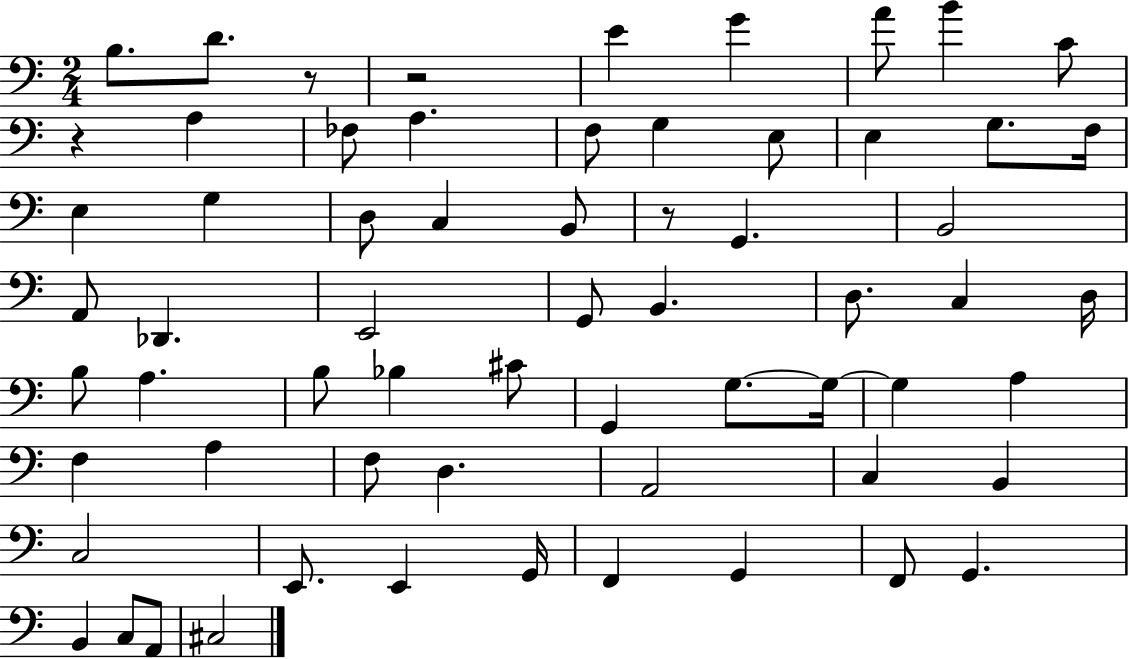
B3/e. D4/e. R/e R/h E4/q G4/q A4/e B4/q C4/e R/q A3/q Fb3/e A3/q. F3/e G3/q E3/e E3/q G3/e. F3/s E3/q G3/q D3/e C3/q B2/e R/e G2/q. B2/h A2/e Db2/q. E2/h G2/e B2/q. D3/e. C3/q D3/s B3/e A3/q. B3/e Bb3/q C#4/e G2/q G3/e. G3/s G3/q A3/q F3/q A3/q F3/e D3/q. A2/h C3/q B2/q C3/h E2/e. E2/q G2/s F2/q G2/q F2/e G2/q. B2/q C3/e A2/e C#3/h